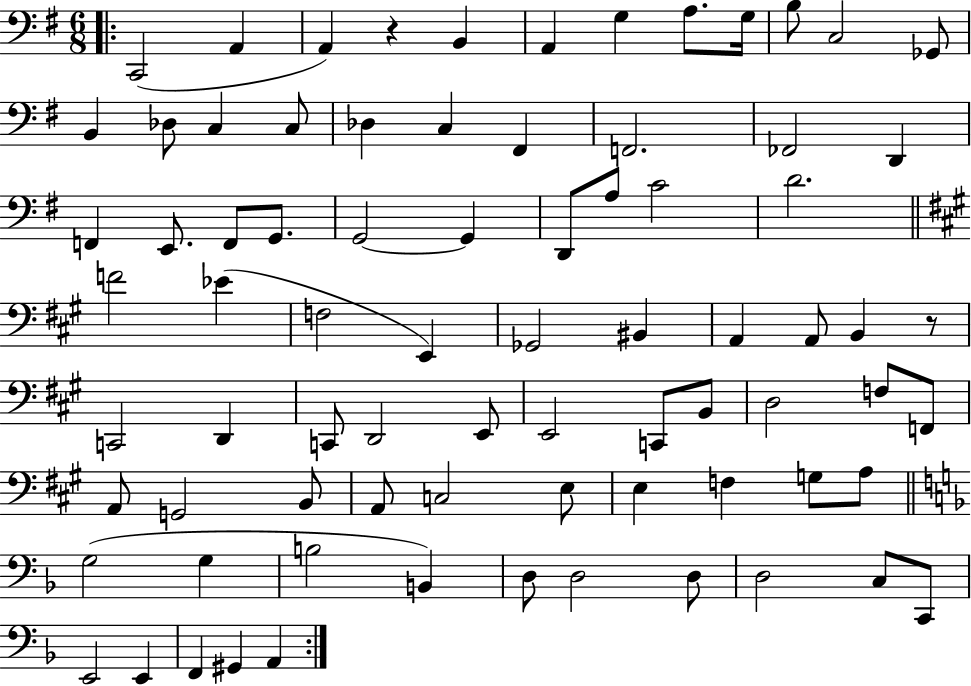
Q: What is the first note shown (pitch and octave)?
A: C2